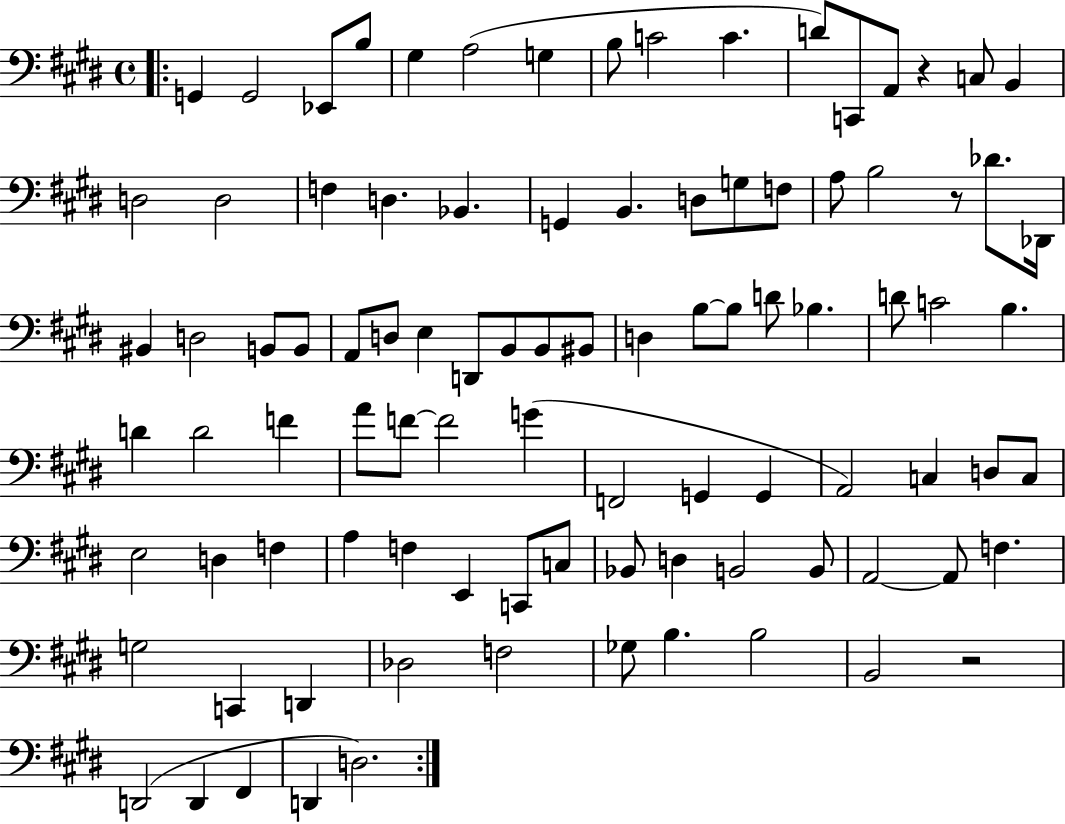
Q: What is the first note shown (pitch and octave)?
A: G2